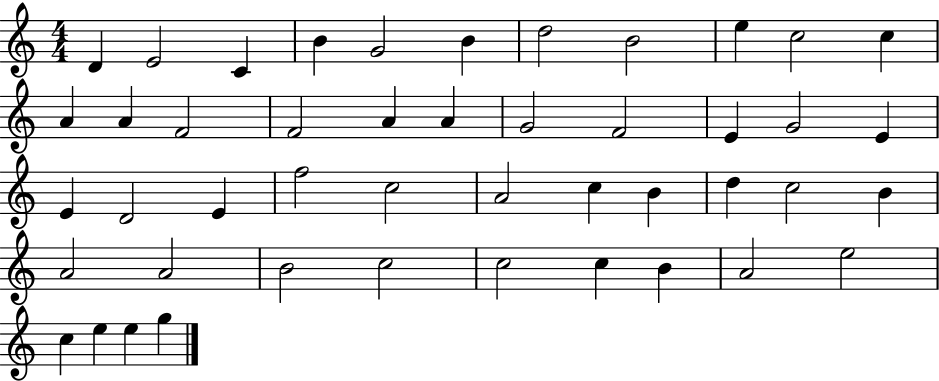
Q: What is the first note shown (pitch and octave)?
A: D4